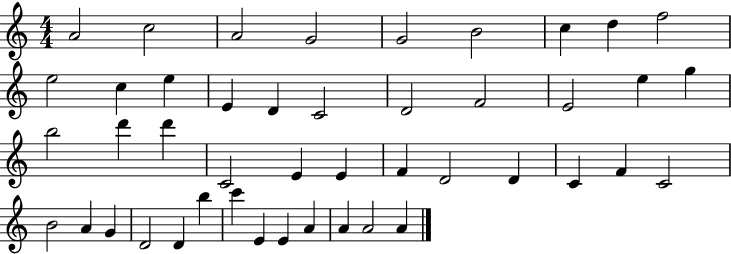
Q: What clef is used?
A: treble